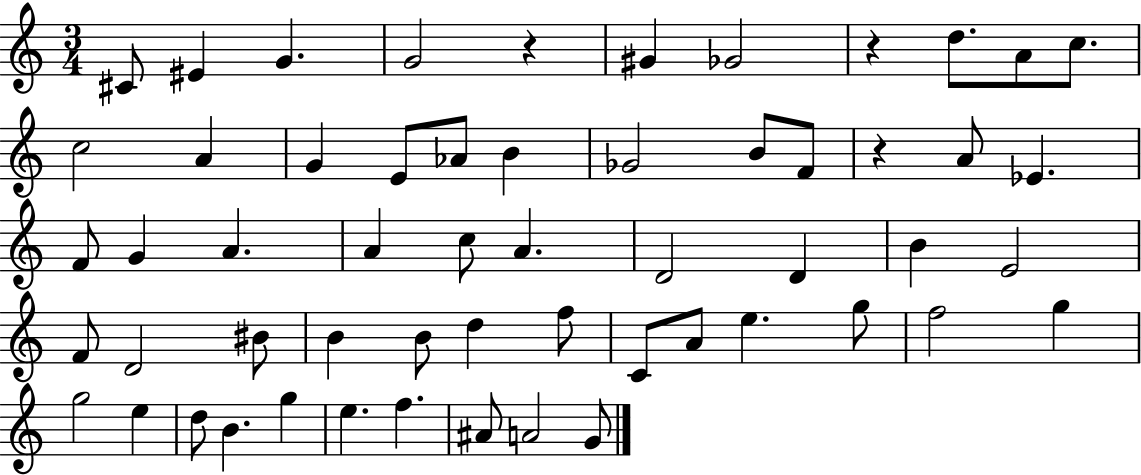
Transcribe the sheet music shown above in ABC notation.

X:1
T:
M:3/4
L:1/8
K:C
^C ^E2 G3 | G4 z2 | ^G2 _G4 | z2 d3/2 A c3/2 |
c4 A2 | G2 E _A B2 | _G4 B F | z2 A _E3 |
F G2 A3 | A2 c A3 | D4 D2 | B2 E4 |
F D4 ^B | B2 B d2 f | C A e3 g | f4 g2 |
g4 e2 | d B3 g2 | e3 f3 | ^A =A4 G |]